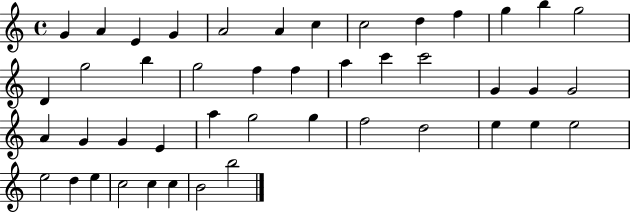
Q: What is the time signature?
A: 4/4